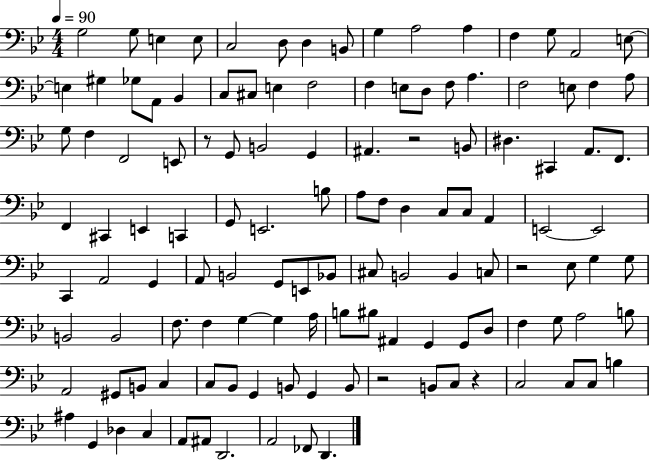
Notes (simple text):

G3/h G3/e E3/q E3/e C3/h D3/e D3/q B2/e G3/q A3/h A3/q F3/q G3/e A2/h E3/e E3/q G#3/q Gb3/e A2/e Bb2/q C3/e C#3/e E3/q F3/h F3/q E3/e D3/e F3/e A3/q. F3/h E3/e F3/q A3/e G3/e F3/q F2/h E2/e R/e G2/e B2/h G2/q A#2/q. R/h B2/e D#3/q. C#2/q A2/e. F2/e. F2/q C#2/q E2/q C2/q G2/e E2/h. B3/e A3/e F3/e D3/q C3/e C3/e A2/q E2/h E2/h C2/q A2/h G2/q A2/e B2/h G2/e E2/e Bb2/e C#3/e B2/h B2/q C3/e R/h Eb3/e G3/q G3/e B2/h B2/h F3/e. F3/q G3/q G3/q A3/s B3/e B#3/e A#2/q G2/q G2/e D3/e F3/q G3/e A3/h B3/e A2/h G#2/e B2/e C3/q C3/e Bb2/e G2/q B2/e G2/q B2/e R/h B2/e C3/e R/q C3/h C3/e C3/e B3/q A#3/q G2/q Db3/q C3/q A2/e A#2/e D2/h. A2/h Fb2/e D2/q.